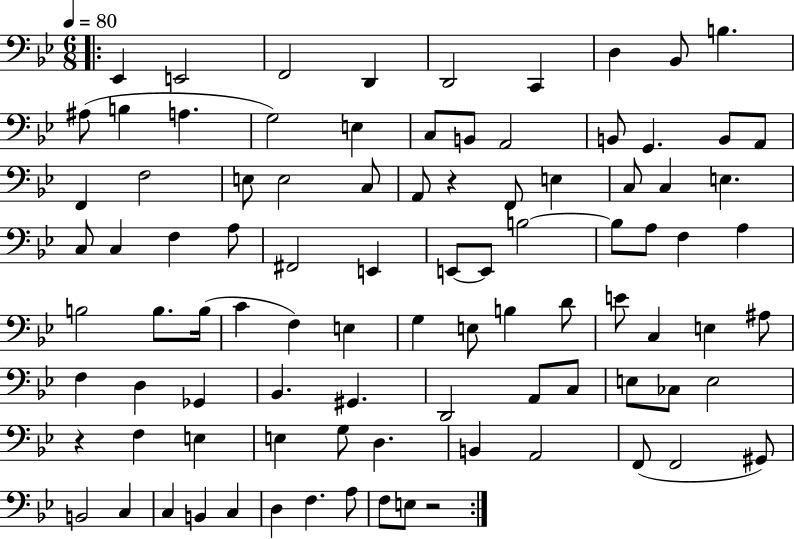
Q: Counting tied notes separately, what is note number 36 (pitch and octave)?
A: A3